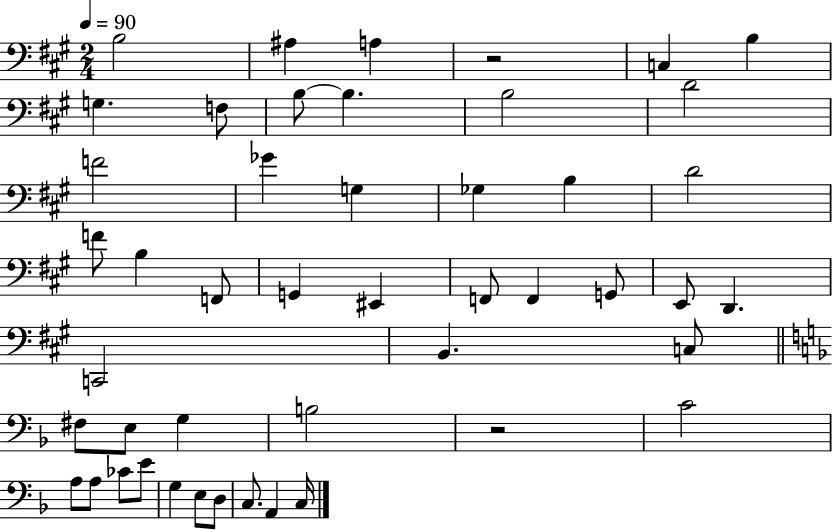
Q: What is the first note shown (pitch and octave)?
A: B3